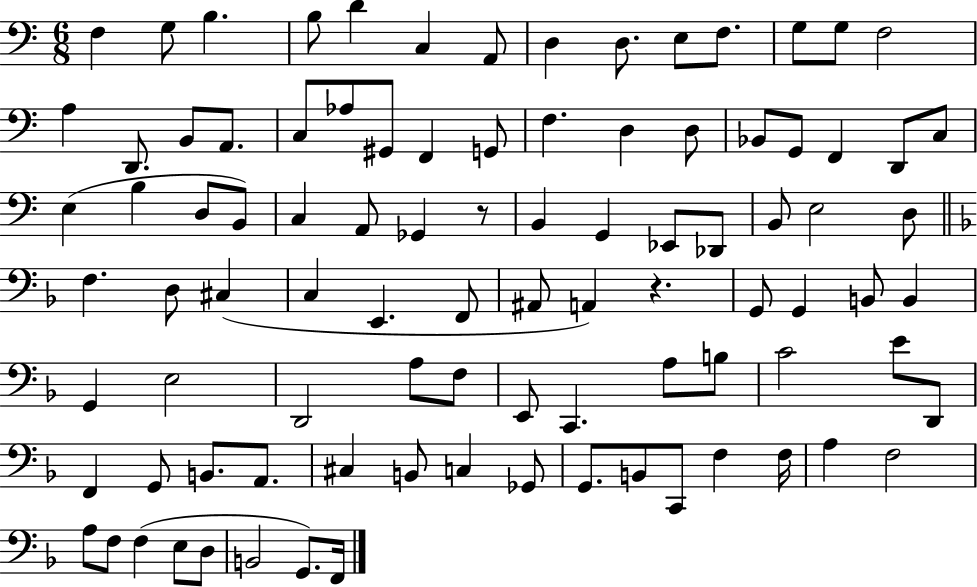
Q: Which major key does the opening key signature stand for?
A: C major